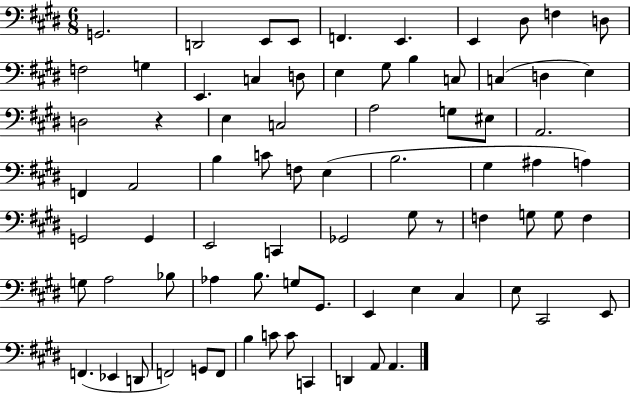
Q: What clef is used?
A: bass